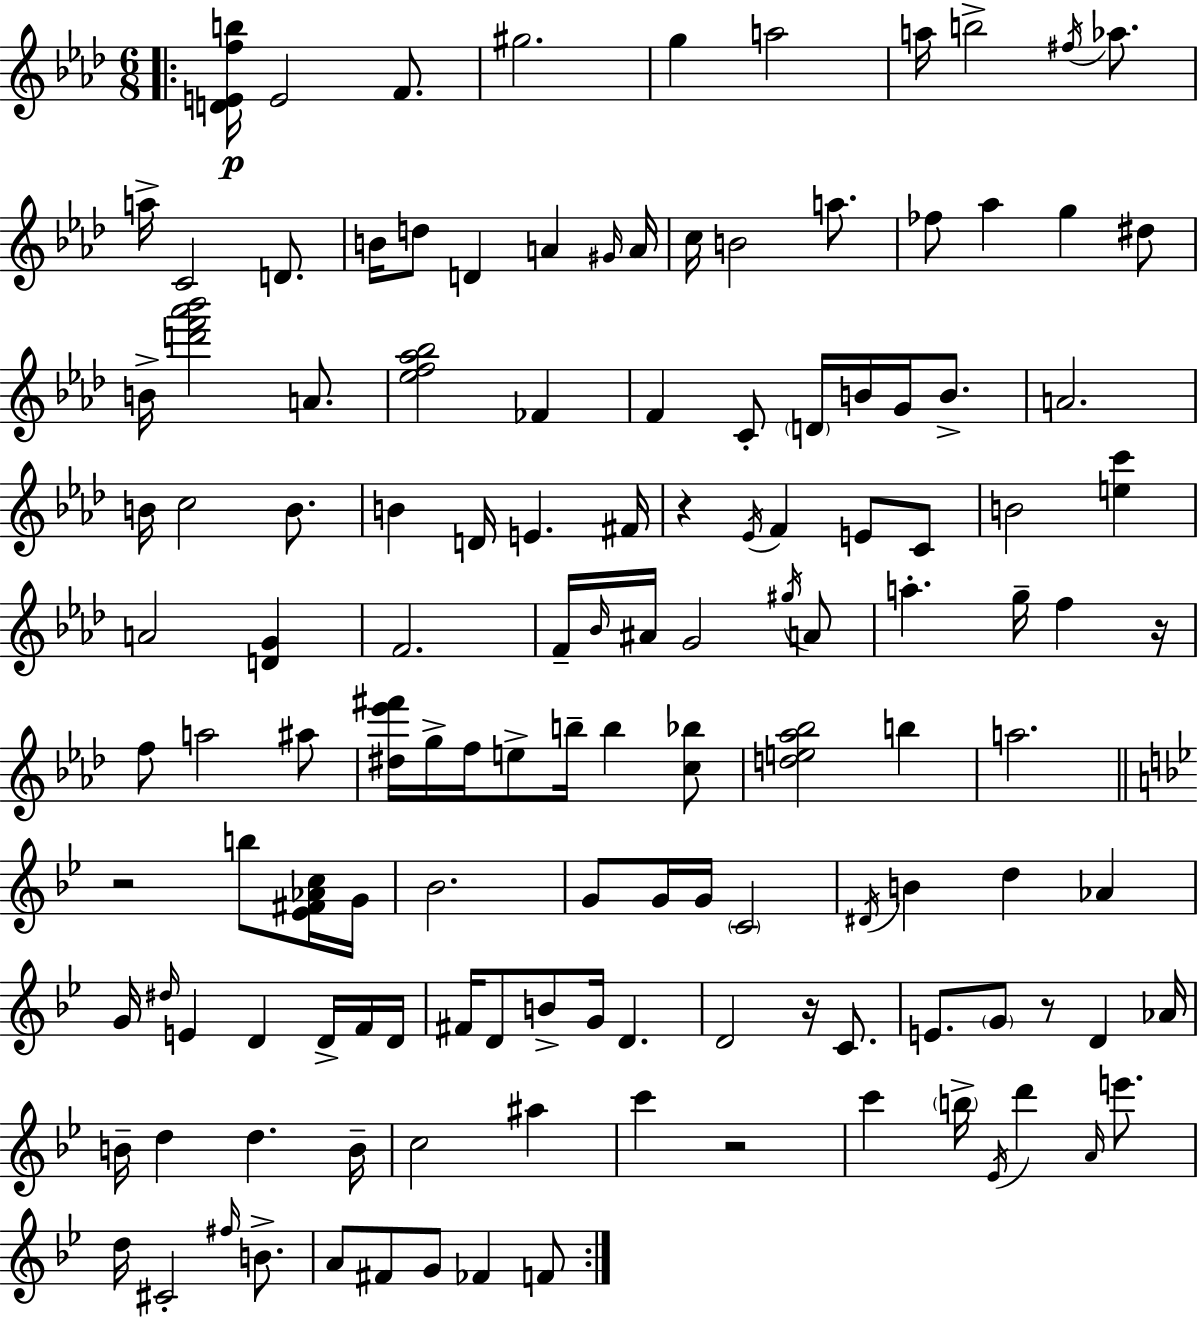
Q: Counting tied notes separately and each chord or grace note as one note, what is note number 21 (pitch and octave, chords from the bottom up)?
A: B4